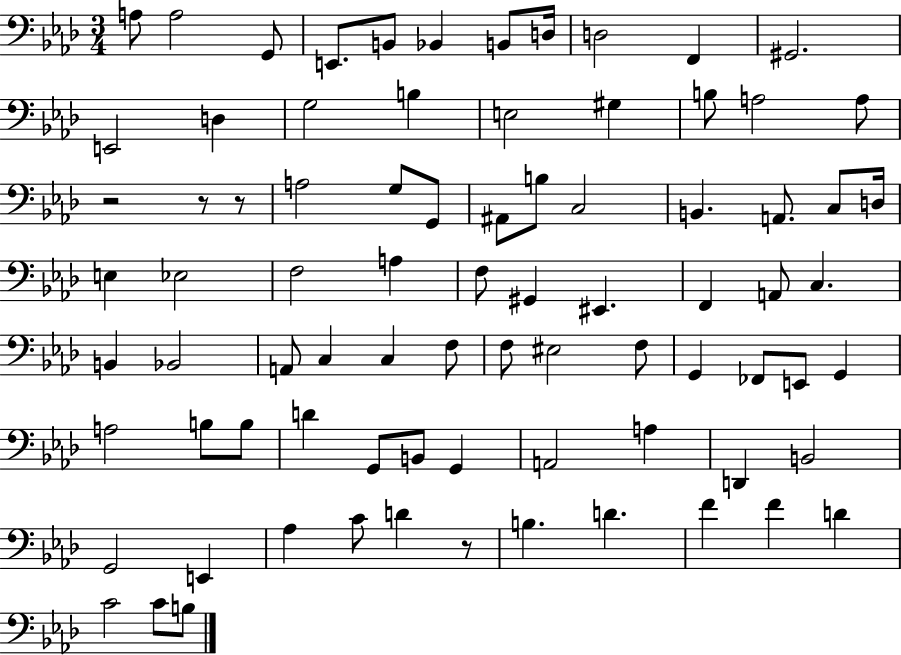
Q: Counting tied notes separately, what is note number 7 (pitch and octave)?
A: B2